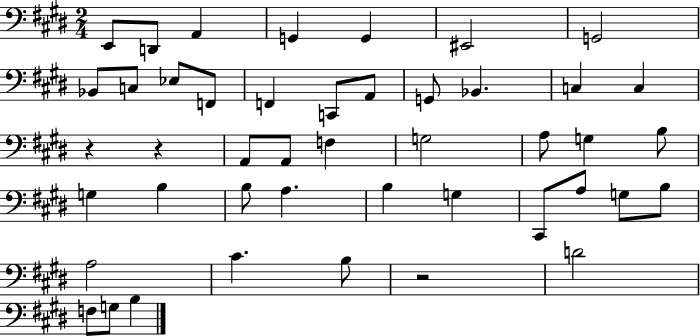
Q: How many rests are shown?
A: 3